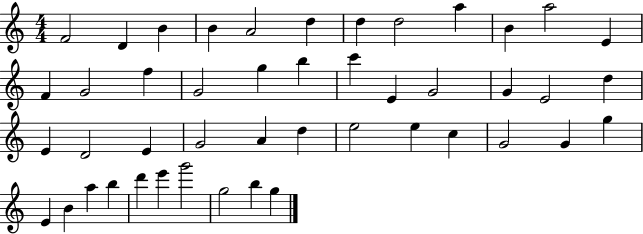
F4/h D4/q B4/q B4/q A4/h D5/q D5/q D5/h A5/q B4/q A5/h E4/q F4/q G4/h F5/q G4/h G5/q B5/q C6/q E4/q G4/h G4/q E4/h D5/q E4/q D4/h E4/q G4/h A4/q D5/q E5/h E5/q C5/q G4/h G4/q G5/q E4/q B4/q A5/q B5/q D6/q E6/q G6/h G5/h B5/q G5/q